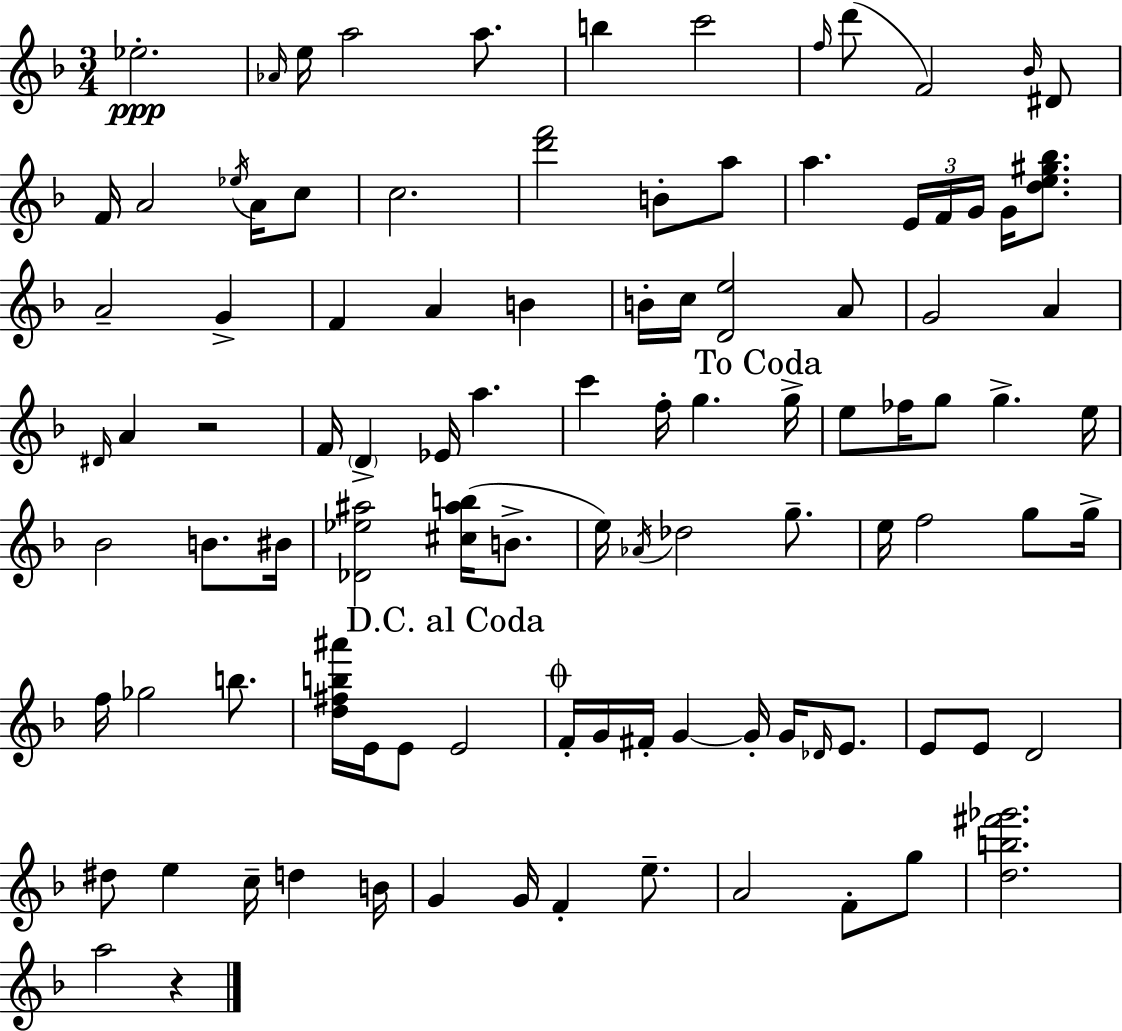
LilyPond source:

{
  \clef treble
  \numericTimeSignature
  \time 3/4
  \key f \major
  ees''2.-.\ppp | \grace { aes'16 } e''16 a''2 a''8. | b''4 c'''2 | \grace { f''16 }( d'''8 f'2) \grace { bes'16 } dis'8 | \break f'16 a'2 \acciaccatura { ees''16 } a'16 c''8 | c''2. | <d''' f'''>2 b'8-. a''8 | a''4. \tuplet 3/2 { e'16 f'16 g'16 } g'16 <d'' e'' gis'' bes''>8. | \break a'2-- g'4-> | f'4 a'4 b'4 | b'16-. c''16 <d' e''>2 a'8 | g'2 a'4 | \break \grace { dis'16 } a'4 r2 | f'16 \parenthesize d'4-> ees'16 a''4. | c'''4 f''16-. g''4. g''16-> | \once \override Score.RehearsalMark.break-visibility = #begin-of-line-invisible \once \override Score.RehearsalMark.self-alignment-X = #RIGHT \mark "To Coda" e''8 fes''16 g''8 g''4.-> e''16 | \break bes'2 b'8. bis'16 | <des' ees'' ais''>2 <cis'' ais'' b''>16( b'8.-> | e''16) \acciaccatura { aes'16 } des''2 g''8.-- | e''16 f''2 g''8 g''16-> | \break f''16 ges''2 b''8. | <d'' fis'' b'' ais'''>16 e'16 e'8 e'2 | \once \override Score.RehearsalMark.break-visibility = #begin-of-line-invisible \once \override Score.RehearsalMark.self-alignment-X = #RIGHT \mark "D.C. al Coda" <>^\markup { \musicglyph "scripts.coda" } f'16-. g'16 fis'16-. g'4~ g'16-. g'16 \grace { des'16 } e'8. | e'8 e'8 d'2 | \break dis''8 e''4 c''16-- d''4 b'16 | g'4 g'16 f'4-. e''8.-- | a'2 f'8-. g''8 | <d'' b'' fis''' ges'''>2. | \break a''2 r4 | \bar "|."
}